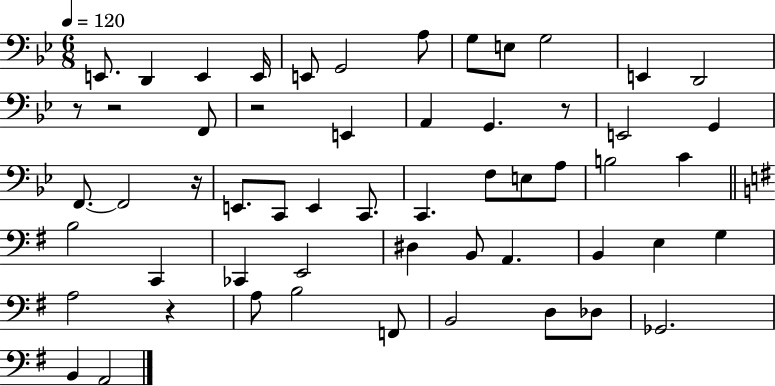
E2/e. D2/q E2/q E2/s E2/e G2/h A3/e G3/e E3/e G3/h E2/q D2/h R/e R/h F2/e R/h E2/q A2/q G2/q. R/e E2/h G2/q F2/e. F2/h R/s E2/e. C2/e E2/q C2/e. C2/q. F3/e E3/e A3/e B3/h C4/q B3/h C2/q Cb2/q E2/h D#3/q B2/e A2/q. B2/q E3/q G3/q A3/h R/q A3/e B3/h F2/e B2/h D3/e Db3/e Gb2/h. B2/q A2/h